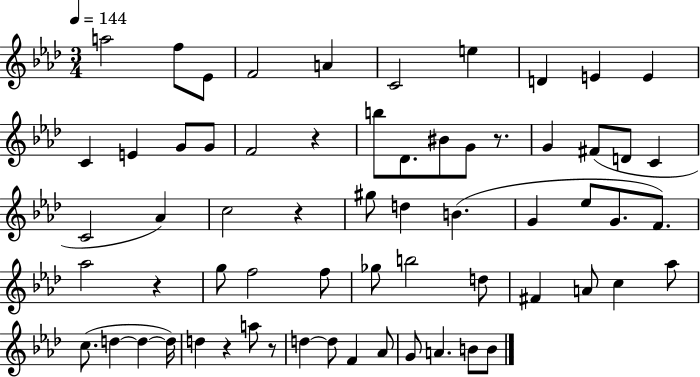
{
  \clef treble
  \numericTimeSignature
  \time 3/4
  \key aes \major
  \tempo 4 = 144
  a''2 f''8 ees'8 | f'2 a'4 | c'2 e''4 | d'4 e'4 e'4 | \break c'4 e'4 g'8 g'8 | f'2 r4 | b''8 des'8. bis'8 g'8 r8. | g'4 fis'8( d'8 c'4 | \break c'2 aes'4) | c''2 r4 | gis''8 d''4 b'4.( | g'4 ees''8 g'8. f'8.) | \break aes''2 r4 | g''8 f''2 f''8 | ges''8 b''2 d''8 | fis'4 a'8 c''4 aes''8 | \break c''8.( d''4~ d''4~ d''16) | d''4 r4 a''8 r8 | d''4~ d''8 f'4 aes'8 | g'8 a'4. b'8 b'8 | \break \bar "|."
}